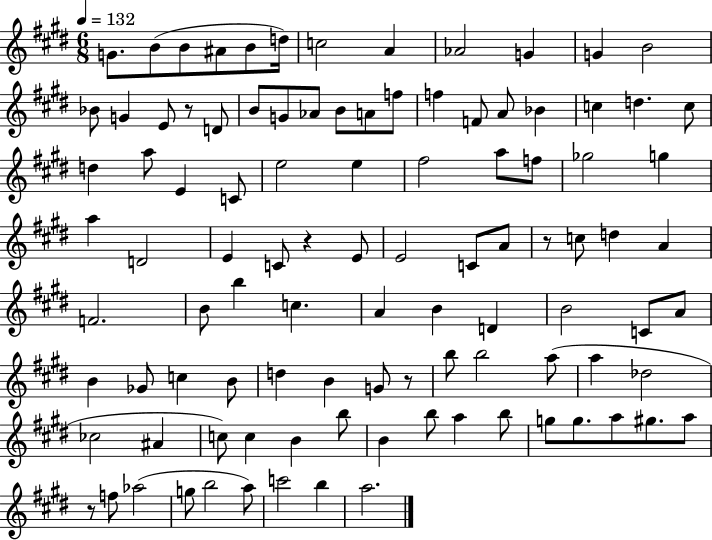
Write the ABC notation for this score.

X:1
T:
M:6/8
L:1/8
Q:1/4=132
K:E
=G3/2 (B B ^A B =d/2) | =c4 A2 | _A4 =G2 | =G2 B4 |
_B =G2 E z =D | B =G _A B =A =f | =f2 =F A _B2 | =c2 =d3 =c |
=d2 a E2 =C | e4 e2 | f4 a =f | _g4 =g2 |
a2 =D4 | E2 =C z2 E | E4 =C A | z =c =d2 A2 |
=F6 | B b2 =c3 | A2 B2 =D2 | B4 =C A |
B2 _G =c2 B | =d2 B2 =G z | b b4 (a | a2 _d4 |
_c4 ^A2 | =c) =c2 B2 b | B2 b a2 b | =g =g3/2 a ^g3/2 a |
z =f (_a4 | =g b4 a) | =c'4 b2 | a6 |]